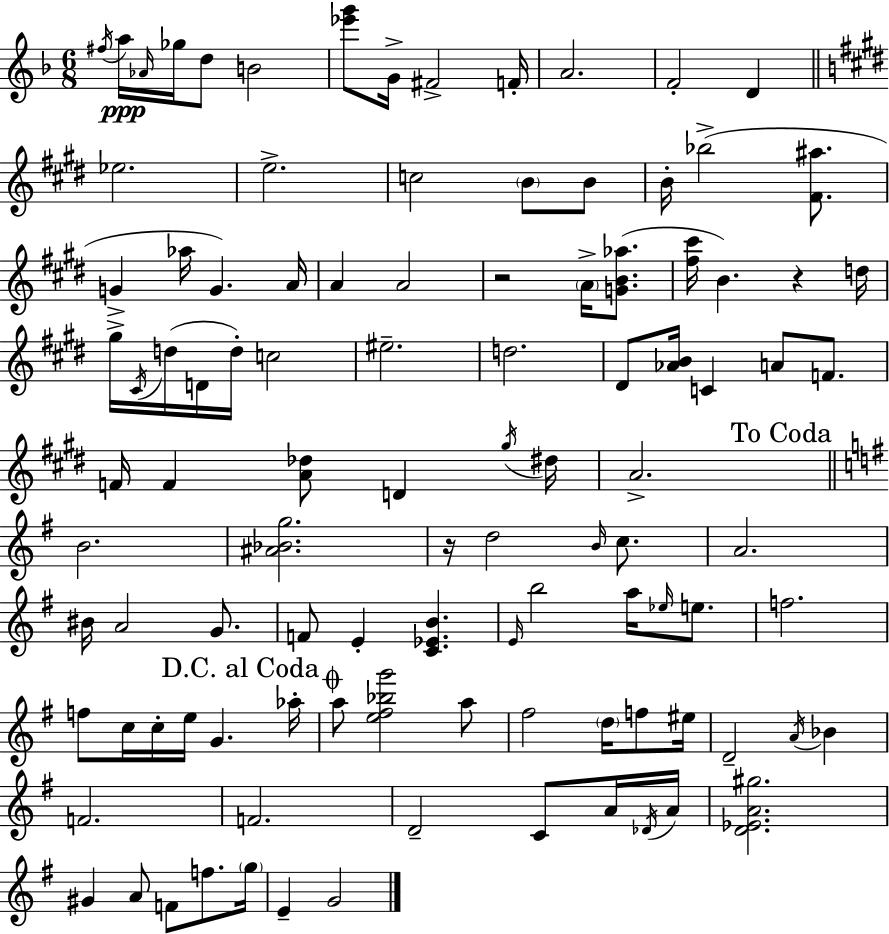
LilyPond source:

{
  \clef treble
  \numericTimeSignature
  \time 6/8
  \key d \minor
  \acciaccatura { fis''16 }\ppp a''16 \grace { aes'16 } ges''16 d''8 b'2 | <ees''' g'''>8 g'16-> fis'2-> f'16-. | a'2. | f'2-. d'4 | \break \bar "||" \break \key e \major ees''2. | e''2.-> | c''2 \parenthesize b'8 b'8 | b'16-. bes''2->( <fis' ais''>8. | \break g'4-> aes''16 g'4.) a'16 | a'4 a'2 | r2 \parenthesize a'16-> <g' b' aes''>8.( | <fis'' cis'''>16 b'4.) r4 d''16 | \break gis''16-> \acciaccatura { cis'16 }( d''16 d'16 d''16-.) c''2 | eis''2.-- | d''2. | dis'8 <aes' b'>16 c'4 a'8 f'8. | \break f'16 f'4 <a' des''>8 d'4 \acciaccatura { gis''16 } dis''16 | a'2.-> | \once \override Score.RehearsalMark.break-visibility = #begin-of-line-invisible \once \override Score.RehearsalMark.self-alignment-X = #RIGHT \mark "To Coda" \bar "||" \break \key g \major b'2. | <ais' bes' g''>2. | r16 d''2 \grace { b'16 } c''8. | a'2. | \break bis'16 a'2 g'8. | f'8 e'4-. <c' ees' b'>4. | \grace { e'16 } b''2 a''16 \grace { ees''16 } e''8. | f''2. | \break f''8 c''16 c''16-. e''16 g'4. aes''16-. | \once \override Score.RehearsalMark.break-visibility = #begin-of-line-invisible \once \override Score.RehearsalMark.self-alignment-X = #RIGHT \mark "D.C. al Coda" <>^\markup { \musicglyph "scripts.coda" } a''8 <e'' fis'' bes'' g'''>2 a''8 | fis''2 \parenthesize d''16 f''8 eis''16 | d'2-- \acciaccatura { a'16 } bes'4 | \break f'2. | f'2. | d'2-- c'8 a'16 \acciaccatura { des'16 } a'16 | <d' ees' a' gis''>2. | \break gis'4 a'8 f'8 f''8. \parenthesize g''16 | e'4-- g'2 | \bar "|."
}